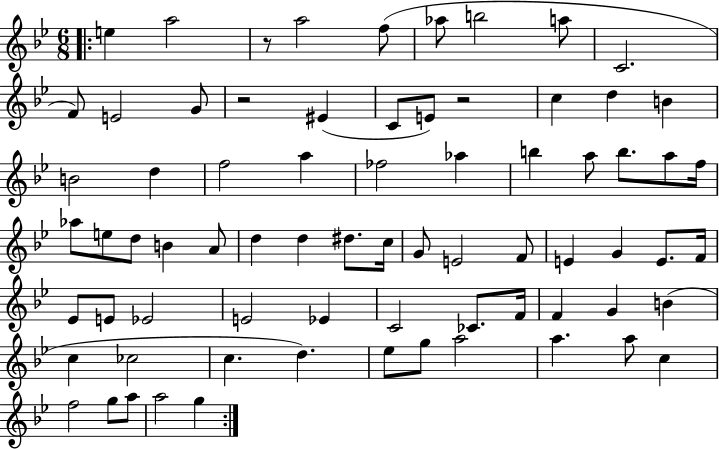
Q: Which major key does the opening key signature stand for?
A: Bb major